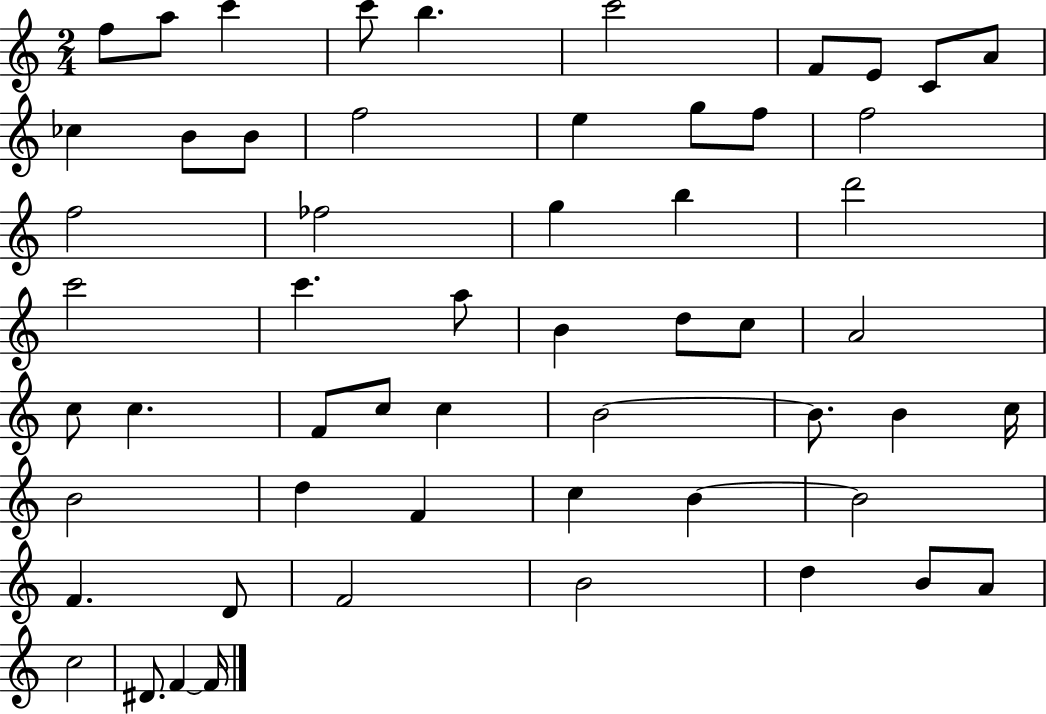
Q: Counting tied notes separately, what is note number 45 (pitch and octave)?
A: B4